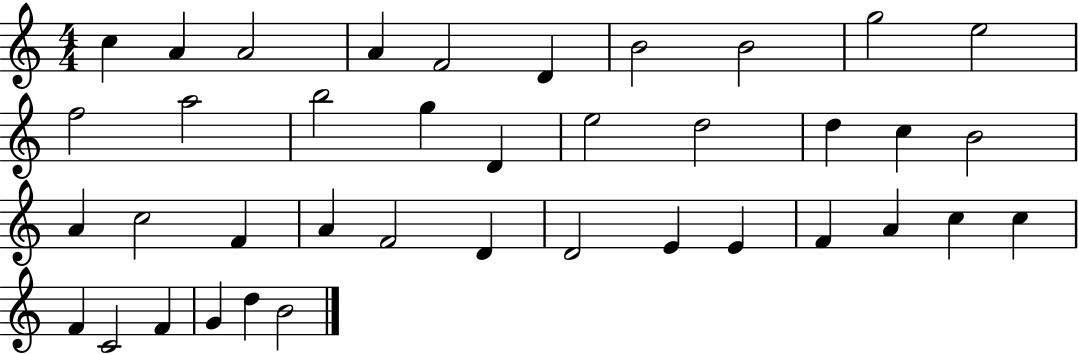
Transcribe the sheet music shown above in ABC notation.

X:1
T:
M:4/4
L:1/8
K:C
c2 A2 A4 | A2 F4 D2 | B4 B4 | g4 e4 |
f4 a4 | b4 g2 D2 | e4 d4 | d2 c2 B4 |
A2 c4 F2 | A2 F4 D2 | D4 E2 E2 | F2 A2 c2 c2 |
F2 C4 F2 | G2 d2 B4 |]